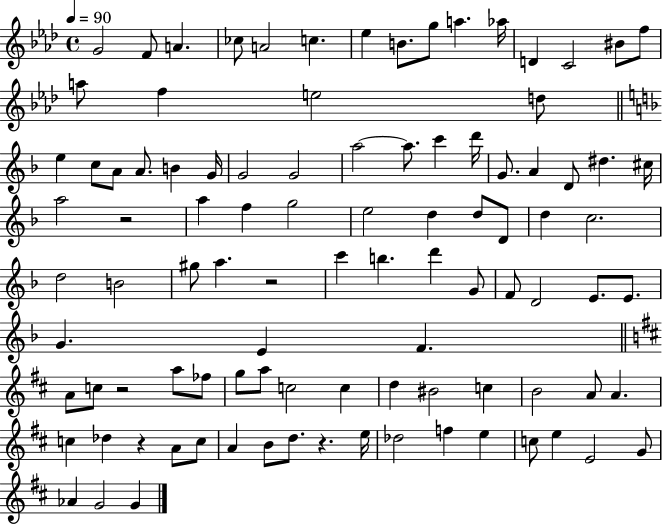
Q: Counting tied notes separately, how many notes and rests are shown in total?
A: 98